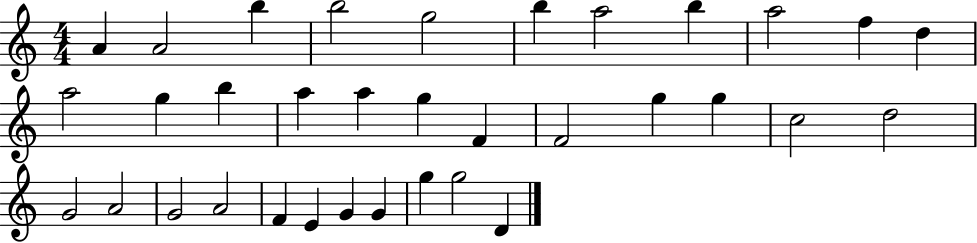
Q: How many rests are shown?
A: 0